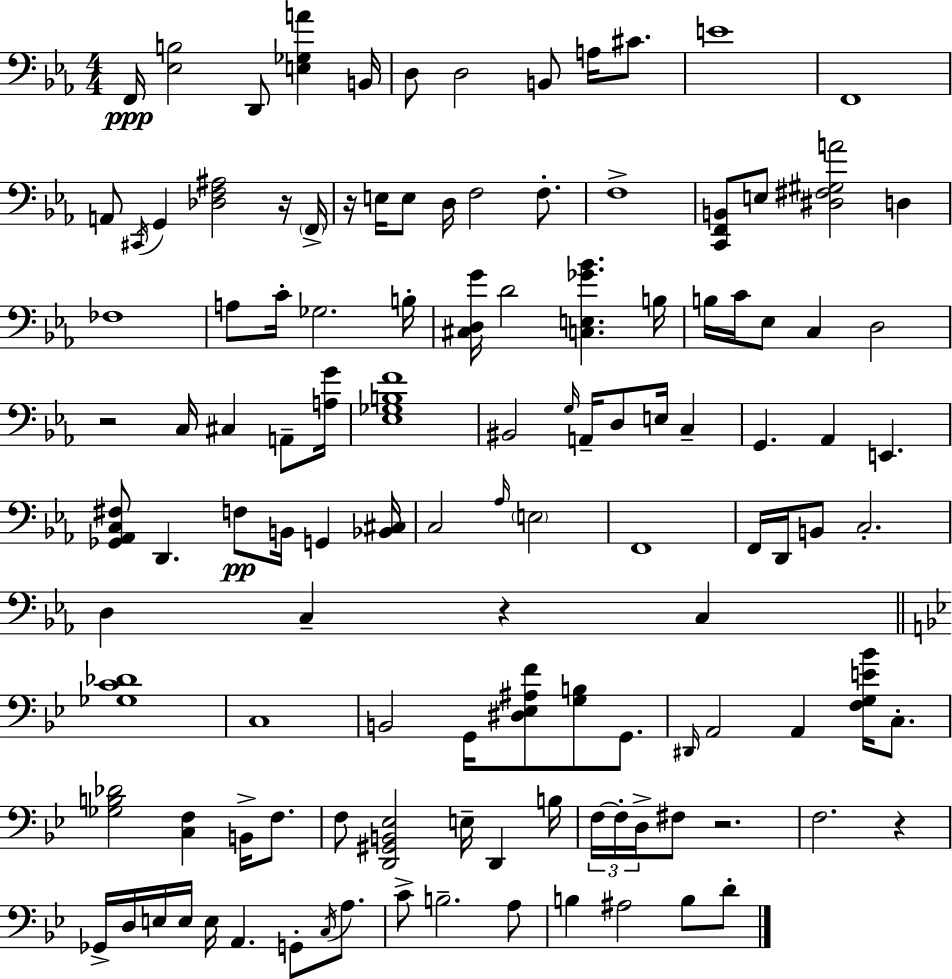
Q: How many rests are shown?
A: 6